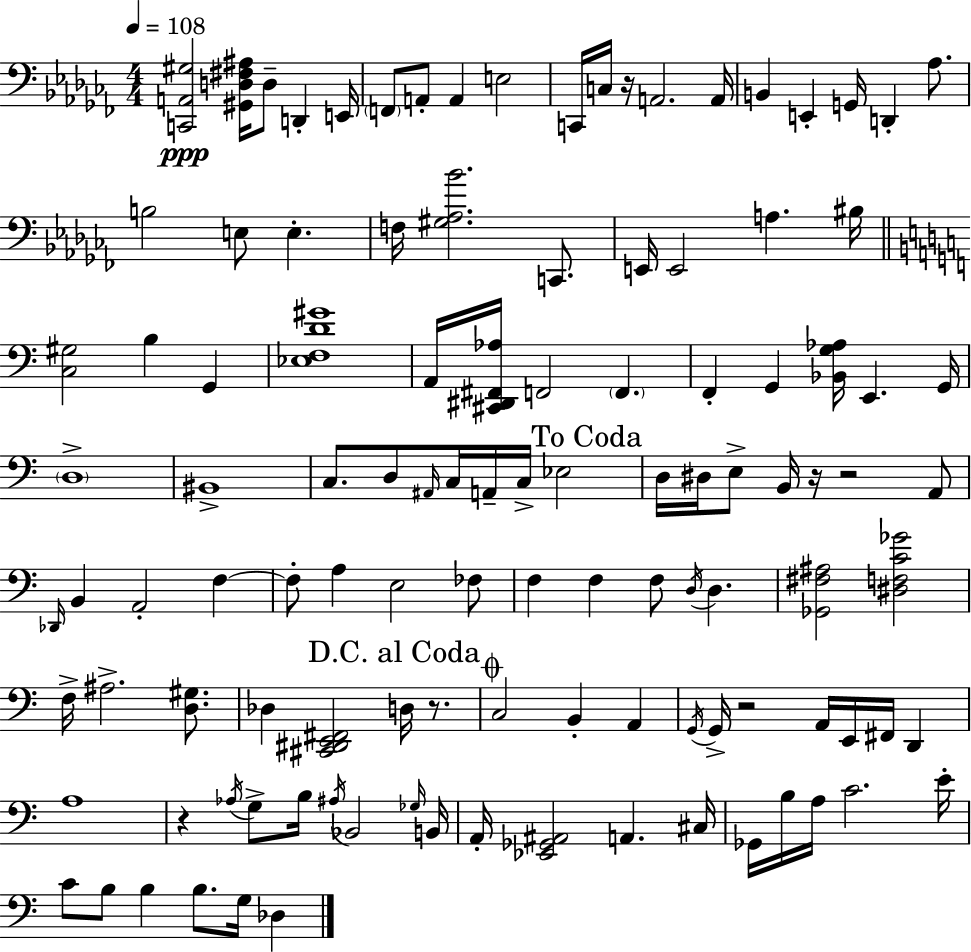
X:1
T:
M:4/4
L:1/8
Q:1/4=108
K:Abm clef=bass
!ppp![=C,,=A,,^G,]4 [^G,,=D,^F,^A,]/2 !tenuto!=D, .=D,,2 =E,,/2 | =F,, .=A,, =A,,2 =E,4 | =C,,/2 =C,/2 z/2 =A,,6 =A,,/2 | =B,,2 .=E,,2 =G,,/2 .=D,,2 A,3/2 |
=B,4 =E, .=E,3 | =F,/2 [^G,A,B]6 =C,,3/2 | =E,,/2 =E,,4 =A,3 ^B,/2 ||
K:C clef=bass
[C,^G,]4 B,2 =G,,2 | [_E,F,D^G]8 | A,,/2 [^C,,^D,,^F,,_A,]/2 =F,,4 =F,,3 | .F,,2 G,,2 [_B,,G,_A,]/2 E,,3 G,,/2 |
!accent!D,8 | !accent!^B,,8 | C,3/2 D, {^A,,/2} C,/2 !tenuto!=A,,/2 !accent!C,/2 _E,4 "^To Coda"| D,/2 ^D,/2 !accent!E, B,,/2 z/2 z4 A,, |
{_D,,/2} B,,2 .A,,4 F,2- | .F, A,2 E,4 _F, | F,2 F,2 F, {/D,/2} D,3 | [_G,,^F,^A,]4 [^D,=F,C_G]4 |
!accent!F,/2 !accent!^A,6 [D,^G,]3/2 | _D,2 [^C,,^D,,E,,^F,,]4 =D,/2 z3/2 "^D.C. al Coda"| !coda!C,4 .B,,2 A,,2 | {/G,,/2} !accent!G,,/2 z4 A,,/2 E,,/2 ^F,,/2 D,,2 |
A,8 | z2 {/_A,/2} !accent!G, B,/2 {/^A,/2} _B,,4 {_G,/2} =B,,/2 | .A,,/2 [_E,,_G,,^A,,]4 =A,,3 ^C,/2 | _G,,/2 B,/2 A,/2 C6 .E/2 |
C B, B,2 B,3/2 G,/2 _D,2 |]